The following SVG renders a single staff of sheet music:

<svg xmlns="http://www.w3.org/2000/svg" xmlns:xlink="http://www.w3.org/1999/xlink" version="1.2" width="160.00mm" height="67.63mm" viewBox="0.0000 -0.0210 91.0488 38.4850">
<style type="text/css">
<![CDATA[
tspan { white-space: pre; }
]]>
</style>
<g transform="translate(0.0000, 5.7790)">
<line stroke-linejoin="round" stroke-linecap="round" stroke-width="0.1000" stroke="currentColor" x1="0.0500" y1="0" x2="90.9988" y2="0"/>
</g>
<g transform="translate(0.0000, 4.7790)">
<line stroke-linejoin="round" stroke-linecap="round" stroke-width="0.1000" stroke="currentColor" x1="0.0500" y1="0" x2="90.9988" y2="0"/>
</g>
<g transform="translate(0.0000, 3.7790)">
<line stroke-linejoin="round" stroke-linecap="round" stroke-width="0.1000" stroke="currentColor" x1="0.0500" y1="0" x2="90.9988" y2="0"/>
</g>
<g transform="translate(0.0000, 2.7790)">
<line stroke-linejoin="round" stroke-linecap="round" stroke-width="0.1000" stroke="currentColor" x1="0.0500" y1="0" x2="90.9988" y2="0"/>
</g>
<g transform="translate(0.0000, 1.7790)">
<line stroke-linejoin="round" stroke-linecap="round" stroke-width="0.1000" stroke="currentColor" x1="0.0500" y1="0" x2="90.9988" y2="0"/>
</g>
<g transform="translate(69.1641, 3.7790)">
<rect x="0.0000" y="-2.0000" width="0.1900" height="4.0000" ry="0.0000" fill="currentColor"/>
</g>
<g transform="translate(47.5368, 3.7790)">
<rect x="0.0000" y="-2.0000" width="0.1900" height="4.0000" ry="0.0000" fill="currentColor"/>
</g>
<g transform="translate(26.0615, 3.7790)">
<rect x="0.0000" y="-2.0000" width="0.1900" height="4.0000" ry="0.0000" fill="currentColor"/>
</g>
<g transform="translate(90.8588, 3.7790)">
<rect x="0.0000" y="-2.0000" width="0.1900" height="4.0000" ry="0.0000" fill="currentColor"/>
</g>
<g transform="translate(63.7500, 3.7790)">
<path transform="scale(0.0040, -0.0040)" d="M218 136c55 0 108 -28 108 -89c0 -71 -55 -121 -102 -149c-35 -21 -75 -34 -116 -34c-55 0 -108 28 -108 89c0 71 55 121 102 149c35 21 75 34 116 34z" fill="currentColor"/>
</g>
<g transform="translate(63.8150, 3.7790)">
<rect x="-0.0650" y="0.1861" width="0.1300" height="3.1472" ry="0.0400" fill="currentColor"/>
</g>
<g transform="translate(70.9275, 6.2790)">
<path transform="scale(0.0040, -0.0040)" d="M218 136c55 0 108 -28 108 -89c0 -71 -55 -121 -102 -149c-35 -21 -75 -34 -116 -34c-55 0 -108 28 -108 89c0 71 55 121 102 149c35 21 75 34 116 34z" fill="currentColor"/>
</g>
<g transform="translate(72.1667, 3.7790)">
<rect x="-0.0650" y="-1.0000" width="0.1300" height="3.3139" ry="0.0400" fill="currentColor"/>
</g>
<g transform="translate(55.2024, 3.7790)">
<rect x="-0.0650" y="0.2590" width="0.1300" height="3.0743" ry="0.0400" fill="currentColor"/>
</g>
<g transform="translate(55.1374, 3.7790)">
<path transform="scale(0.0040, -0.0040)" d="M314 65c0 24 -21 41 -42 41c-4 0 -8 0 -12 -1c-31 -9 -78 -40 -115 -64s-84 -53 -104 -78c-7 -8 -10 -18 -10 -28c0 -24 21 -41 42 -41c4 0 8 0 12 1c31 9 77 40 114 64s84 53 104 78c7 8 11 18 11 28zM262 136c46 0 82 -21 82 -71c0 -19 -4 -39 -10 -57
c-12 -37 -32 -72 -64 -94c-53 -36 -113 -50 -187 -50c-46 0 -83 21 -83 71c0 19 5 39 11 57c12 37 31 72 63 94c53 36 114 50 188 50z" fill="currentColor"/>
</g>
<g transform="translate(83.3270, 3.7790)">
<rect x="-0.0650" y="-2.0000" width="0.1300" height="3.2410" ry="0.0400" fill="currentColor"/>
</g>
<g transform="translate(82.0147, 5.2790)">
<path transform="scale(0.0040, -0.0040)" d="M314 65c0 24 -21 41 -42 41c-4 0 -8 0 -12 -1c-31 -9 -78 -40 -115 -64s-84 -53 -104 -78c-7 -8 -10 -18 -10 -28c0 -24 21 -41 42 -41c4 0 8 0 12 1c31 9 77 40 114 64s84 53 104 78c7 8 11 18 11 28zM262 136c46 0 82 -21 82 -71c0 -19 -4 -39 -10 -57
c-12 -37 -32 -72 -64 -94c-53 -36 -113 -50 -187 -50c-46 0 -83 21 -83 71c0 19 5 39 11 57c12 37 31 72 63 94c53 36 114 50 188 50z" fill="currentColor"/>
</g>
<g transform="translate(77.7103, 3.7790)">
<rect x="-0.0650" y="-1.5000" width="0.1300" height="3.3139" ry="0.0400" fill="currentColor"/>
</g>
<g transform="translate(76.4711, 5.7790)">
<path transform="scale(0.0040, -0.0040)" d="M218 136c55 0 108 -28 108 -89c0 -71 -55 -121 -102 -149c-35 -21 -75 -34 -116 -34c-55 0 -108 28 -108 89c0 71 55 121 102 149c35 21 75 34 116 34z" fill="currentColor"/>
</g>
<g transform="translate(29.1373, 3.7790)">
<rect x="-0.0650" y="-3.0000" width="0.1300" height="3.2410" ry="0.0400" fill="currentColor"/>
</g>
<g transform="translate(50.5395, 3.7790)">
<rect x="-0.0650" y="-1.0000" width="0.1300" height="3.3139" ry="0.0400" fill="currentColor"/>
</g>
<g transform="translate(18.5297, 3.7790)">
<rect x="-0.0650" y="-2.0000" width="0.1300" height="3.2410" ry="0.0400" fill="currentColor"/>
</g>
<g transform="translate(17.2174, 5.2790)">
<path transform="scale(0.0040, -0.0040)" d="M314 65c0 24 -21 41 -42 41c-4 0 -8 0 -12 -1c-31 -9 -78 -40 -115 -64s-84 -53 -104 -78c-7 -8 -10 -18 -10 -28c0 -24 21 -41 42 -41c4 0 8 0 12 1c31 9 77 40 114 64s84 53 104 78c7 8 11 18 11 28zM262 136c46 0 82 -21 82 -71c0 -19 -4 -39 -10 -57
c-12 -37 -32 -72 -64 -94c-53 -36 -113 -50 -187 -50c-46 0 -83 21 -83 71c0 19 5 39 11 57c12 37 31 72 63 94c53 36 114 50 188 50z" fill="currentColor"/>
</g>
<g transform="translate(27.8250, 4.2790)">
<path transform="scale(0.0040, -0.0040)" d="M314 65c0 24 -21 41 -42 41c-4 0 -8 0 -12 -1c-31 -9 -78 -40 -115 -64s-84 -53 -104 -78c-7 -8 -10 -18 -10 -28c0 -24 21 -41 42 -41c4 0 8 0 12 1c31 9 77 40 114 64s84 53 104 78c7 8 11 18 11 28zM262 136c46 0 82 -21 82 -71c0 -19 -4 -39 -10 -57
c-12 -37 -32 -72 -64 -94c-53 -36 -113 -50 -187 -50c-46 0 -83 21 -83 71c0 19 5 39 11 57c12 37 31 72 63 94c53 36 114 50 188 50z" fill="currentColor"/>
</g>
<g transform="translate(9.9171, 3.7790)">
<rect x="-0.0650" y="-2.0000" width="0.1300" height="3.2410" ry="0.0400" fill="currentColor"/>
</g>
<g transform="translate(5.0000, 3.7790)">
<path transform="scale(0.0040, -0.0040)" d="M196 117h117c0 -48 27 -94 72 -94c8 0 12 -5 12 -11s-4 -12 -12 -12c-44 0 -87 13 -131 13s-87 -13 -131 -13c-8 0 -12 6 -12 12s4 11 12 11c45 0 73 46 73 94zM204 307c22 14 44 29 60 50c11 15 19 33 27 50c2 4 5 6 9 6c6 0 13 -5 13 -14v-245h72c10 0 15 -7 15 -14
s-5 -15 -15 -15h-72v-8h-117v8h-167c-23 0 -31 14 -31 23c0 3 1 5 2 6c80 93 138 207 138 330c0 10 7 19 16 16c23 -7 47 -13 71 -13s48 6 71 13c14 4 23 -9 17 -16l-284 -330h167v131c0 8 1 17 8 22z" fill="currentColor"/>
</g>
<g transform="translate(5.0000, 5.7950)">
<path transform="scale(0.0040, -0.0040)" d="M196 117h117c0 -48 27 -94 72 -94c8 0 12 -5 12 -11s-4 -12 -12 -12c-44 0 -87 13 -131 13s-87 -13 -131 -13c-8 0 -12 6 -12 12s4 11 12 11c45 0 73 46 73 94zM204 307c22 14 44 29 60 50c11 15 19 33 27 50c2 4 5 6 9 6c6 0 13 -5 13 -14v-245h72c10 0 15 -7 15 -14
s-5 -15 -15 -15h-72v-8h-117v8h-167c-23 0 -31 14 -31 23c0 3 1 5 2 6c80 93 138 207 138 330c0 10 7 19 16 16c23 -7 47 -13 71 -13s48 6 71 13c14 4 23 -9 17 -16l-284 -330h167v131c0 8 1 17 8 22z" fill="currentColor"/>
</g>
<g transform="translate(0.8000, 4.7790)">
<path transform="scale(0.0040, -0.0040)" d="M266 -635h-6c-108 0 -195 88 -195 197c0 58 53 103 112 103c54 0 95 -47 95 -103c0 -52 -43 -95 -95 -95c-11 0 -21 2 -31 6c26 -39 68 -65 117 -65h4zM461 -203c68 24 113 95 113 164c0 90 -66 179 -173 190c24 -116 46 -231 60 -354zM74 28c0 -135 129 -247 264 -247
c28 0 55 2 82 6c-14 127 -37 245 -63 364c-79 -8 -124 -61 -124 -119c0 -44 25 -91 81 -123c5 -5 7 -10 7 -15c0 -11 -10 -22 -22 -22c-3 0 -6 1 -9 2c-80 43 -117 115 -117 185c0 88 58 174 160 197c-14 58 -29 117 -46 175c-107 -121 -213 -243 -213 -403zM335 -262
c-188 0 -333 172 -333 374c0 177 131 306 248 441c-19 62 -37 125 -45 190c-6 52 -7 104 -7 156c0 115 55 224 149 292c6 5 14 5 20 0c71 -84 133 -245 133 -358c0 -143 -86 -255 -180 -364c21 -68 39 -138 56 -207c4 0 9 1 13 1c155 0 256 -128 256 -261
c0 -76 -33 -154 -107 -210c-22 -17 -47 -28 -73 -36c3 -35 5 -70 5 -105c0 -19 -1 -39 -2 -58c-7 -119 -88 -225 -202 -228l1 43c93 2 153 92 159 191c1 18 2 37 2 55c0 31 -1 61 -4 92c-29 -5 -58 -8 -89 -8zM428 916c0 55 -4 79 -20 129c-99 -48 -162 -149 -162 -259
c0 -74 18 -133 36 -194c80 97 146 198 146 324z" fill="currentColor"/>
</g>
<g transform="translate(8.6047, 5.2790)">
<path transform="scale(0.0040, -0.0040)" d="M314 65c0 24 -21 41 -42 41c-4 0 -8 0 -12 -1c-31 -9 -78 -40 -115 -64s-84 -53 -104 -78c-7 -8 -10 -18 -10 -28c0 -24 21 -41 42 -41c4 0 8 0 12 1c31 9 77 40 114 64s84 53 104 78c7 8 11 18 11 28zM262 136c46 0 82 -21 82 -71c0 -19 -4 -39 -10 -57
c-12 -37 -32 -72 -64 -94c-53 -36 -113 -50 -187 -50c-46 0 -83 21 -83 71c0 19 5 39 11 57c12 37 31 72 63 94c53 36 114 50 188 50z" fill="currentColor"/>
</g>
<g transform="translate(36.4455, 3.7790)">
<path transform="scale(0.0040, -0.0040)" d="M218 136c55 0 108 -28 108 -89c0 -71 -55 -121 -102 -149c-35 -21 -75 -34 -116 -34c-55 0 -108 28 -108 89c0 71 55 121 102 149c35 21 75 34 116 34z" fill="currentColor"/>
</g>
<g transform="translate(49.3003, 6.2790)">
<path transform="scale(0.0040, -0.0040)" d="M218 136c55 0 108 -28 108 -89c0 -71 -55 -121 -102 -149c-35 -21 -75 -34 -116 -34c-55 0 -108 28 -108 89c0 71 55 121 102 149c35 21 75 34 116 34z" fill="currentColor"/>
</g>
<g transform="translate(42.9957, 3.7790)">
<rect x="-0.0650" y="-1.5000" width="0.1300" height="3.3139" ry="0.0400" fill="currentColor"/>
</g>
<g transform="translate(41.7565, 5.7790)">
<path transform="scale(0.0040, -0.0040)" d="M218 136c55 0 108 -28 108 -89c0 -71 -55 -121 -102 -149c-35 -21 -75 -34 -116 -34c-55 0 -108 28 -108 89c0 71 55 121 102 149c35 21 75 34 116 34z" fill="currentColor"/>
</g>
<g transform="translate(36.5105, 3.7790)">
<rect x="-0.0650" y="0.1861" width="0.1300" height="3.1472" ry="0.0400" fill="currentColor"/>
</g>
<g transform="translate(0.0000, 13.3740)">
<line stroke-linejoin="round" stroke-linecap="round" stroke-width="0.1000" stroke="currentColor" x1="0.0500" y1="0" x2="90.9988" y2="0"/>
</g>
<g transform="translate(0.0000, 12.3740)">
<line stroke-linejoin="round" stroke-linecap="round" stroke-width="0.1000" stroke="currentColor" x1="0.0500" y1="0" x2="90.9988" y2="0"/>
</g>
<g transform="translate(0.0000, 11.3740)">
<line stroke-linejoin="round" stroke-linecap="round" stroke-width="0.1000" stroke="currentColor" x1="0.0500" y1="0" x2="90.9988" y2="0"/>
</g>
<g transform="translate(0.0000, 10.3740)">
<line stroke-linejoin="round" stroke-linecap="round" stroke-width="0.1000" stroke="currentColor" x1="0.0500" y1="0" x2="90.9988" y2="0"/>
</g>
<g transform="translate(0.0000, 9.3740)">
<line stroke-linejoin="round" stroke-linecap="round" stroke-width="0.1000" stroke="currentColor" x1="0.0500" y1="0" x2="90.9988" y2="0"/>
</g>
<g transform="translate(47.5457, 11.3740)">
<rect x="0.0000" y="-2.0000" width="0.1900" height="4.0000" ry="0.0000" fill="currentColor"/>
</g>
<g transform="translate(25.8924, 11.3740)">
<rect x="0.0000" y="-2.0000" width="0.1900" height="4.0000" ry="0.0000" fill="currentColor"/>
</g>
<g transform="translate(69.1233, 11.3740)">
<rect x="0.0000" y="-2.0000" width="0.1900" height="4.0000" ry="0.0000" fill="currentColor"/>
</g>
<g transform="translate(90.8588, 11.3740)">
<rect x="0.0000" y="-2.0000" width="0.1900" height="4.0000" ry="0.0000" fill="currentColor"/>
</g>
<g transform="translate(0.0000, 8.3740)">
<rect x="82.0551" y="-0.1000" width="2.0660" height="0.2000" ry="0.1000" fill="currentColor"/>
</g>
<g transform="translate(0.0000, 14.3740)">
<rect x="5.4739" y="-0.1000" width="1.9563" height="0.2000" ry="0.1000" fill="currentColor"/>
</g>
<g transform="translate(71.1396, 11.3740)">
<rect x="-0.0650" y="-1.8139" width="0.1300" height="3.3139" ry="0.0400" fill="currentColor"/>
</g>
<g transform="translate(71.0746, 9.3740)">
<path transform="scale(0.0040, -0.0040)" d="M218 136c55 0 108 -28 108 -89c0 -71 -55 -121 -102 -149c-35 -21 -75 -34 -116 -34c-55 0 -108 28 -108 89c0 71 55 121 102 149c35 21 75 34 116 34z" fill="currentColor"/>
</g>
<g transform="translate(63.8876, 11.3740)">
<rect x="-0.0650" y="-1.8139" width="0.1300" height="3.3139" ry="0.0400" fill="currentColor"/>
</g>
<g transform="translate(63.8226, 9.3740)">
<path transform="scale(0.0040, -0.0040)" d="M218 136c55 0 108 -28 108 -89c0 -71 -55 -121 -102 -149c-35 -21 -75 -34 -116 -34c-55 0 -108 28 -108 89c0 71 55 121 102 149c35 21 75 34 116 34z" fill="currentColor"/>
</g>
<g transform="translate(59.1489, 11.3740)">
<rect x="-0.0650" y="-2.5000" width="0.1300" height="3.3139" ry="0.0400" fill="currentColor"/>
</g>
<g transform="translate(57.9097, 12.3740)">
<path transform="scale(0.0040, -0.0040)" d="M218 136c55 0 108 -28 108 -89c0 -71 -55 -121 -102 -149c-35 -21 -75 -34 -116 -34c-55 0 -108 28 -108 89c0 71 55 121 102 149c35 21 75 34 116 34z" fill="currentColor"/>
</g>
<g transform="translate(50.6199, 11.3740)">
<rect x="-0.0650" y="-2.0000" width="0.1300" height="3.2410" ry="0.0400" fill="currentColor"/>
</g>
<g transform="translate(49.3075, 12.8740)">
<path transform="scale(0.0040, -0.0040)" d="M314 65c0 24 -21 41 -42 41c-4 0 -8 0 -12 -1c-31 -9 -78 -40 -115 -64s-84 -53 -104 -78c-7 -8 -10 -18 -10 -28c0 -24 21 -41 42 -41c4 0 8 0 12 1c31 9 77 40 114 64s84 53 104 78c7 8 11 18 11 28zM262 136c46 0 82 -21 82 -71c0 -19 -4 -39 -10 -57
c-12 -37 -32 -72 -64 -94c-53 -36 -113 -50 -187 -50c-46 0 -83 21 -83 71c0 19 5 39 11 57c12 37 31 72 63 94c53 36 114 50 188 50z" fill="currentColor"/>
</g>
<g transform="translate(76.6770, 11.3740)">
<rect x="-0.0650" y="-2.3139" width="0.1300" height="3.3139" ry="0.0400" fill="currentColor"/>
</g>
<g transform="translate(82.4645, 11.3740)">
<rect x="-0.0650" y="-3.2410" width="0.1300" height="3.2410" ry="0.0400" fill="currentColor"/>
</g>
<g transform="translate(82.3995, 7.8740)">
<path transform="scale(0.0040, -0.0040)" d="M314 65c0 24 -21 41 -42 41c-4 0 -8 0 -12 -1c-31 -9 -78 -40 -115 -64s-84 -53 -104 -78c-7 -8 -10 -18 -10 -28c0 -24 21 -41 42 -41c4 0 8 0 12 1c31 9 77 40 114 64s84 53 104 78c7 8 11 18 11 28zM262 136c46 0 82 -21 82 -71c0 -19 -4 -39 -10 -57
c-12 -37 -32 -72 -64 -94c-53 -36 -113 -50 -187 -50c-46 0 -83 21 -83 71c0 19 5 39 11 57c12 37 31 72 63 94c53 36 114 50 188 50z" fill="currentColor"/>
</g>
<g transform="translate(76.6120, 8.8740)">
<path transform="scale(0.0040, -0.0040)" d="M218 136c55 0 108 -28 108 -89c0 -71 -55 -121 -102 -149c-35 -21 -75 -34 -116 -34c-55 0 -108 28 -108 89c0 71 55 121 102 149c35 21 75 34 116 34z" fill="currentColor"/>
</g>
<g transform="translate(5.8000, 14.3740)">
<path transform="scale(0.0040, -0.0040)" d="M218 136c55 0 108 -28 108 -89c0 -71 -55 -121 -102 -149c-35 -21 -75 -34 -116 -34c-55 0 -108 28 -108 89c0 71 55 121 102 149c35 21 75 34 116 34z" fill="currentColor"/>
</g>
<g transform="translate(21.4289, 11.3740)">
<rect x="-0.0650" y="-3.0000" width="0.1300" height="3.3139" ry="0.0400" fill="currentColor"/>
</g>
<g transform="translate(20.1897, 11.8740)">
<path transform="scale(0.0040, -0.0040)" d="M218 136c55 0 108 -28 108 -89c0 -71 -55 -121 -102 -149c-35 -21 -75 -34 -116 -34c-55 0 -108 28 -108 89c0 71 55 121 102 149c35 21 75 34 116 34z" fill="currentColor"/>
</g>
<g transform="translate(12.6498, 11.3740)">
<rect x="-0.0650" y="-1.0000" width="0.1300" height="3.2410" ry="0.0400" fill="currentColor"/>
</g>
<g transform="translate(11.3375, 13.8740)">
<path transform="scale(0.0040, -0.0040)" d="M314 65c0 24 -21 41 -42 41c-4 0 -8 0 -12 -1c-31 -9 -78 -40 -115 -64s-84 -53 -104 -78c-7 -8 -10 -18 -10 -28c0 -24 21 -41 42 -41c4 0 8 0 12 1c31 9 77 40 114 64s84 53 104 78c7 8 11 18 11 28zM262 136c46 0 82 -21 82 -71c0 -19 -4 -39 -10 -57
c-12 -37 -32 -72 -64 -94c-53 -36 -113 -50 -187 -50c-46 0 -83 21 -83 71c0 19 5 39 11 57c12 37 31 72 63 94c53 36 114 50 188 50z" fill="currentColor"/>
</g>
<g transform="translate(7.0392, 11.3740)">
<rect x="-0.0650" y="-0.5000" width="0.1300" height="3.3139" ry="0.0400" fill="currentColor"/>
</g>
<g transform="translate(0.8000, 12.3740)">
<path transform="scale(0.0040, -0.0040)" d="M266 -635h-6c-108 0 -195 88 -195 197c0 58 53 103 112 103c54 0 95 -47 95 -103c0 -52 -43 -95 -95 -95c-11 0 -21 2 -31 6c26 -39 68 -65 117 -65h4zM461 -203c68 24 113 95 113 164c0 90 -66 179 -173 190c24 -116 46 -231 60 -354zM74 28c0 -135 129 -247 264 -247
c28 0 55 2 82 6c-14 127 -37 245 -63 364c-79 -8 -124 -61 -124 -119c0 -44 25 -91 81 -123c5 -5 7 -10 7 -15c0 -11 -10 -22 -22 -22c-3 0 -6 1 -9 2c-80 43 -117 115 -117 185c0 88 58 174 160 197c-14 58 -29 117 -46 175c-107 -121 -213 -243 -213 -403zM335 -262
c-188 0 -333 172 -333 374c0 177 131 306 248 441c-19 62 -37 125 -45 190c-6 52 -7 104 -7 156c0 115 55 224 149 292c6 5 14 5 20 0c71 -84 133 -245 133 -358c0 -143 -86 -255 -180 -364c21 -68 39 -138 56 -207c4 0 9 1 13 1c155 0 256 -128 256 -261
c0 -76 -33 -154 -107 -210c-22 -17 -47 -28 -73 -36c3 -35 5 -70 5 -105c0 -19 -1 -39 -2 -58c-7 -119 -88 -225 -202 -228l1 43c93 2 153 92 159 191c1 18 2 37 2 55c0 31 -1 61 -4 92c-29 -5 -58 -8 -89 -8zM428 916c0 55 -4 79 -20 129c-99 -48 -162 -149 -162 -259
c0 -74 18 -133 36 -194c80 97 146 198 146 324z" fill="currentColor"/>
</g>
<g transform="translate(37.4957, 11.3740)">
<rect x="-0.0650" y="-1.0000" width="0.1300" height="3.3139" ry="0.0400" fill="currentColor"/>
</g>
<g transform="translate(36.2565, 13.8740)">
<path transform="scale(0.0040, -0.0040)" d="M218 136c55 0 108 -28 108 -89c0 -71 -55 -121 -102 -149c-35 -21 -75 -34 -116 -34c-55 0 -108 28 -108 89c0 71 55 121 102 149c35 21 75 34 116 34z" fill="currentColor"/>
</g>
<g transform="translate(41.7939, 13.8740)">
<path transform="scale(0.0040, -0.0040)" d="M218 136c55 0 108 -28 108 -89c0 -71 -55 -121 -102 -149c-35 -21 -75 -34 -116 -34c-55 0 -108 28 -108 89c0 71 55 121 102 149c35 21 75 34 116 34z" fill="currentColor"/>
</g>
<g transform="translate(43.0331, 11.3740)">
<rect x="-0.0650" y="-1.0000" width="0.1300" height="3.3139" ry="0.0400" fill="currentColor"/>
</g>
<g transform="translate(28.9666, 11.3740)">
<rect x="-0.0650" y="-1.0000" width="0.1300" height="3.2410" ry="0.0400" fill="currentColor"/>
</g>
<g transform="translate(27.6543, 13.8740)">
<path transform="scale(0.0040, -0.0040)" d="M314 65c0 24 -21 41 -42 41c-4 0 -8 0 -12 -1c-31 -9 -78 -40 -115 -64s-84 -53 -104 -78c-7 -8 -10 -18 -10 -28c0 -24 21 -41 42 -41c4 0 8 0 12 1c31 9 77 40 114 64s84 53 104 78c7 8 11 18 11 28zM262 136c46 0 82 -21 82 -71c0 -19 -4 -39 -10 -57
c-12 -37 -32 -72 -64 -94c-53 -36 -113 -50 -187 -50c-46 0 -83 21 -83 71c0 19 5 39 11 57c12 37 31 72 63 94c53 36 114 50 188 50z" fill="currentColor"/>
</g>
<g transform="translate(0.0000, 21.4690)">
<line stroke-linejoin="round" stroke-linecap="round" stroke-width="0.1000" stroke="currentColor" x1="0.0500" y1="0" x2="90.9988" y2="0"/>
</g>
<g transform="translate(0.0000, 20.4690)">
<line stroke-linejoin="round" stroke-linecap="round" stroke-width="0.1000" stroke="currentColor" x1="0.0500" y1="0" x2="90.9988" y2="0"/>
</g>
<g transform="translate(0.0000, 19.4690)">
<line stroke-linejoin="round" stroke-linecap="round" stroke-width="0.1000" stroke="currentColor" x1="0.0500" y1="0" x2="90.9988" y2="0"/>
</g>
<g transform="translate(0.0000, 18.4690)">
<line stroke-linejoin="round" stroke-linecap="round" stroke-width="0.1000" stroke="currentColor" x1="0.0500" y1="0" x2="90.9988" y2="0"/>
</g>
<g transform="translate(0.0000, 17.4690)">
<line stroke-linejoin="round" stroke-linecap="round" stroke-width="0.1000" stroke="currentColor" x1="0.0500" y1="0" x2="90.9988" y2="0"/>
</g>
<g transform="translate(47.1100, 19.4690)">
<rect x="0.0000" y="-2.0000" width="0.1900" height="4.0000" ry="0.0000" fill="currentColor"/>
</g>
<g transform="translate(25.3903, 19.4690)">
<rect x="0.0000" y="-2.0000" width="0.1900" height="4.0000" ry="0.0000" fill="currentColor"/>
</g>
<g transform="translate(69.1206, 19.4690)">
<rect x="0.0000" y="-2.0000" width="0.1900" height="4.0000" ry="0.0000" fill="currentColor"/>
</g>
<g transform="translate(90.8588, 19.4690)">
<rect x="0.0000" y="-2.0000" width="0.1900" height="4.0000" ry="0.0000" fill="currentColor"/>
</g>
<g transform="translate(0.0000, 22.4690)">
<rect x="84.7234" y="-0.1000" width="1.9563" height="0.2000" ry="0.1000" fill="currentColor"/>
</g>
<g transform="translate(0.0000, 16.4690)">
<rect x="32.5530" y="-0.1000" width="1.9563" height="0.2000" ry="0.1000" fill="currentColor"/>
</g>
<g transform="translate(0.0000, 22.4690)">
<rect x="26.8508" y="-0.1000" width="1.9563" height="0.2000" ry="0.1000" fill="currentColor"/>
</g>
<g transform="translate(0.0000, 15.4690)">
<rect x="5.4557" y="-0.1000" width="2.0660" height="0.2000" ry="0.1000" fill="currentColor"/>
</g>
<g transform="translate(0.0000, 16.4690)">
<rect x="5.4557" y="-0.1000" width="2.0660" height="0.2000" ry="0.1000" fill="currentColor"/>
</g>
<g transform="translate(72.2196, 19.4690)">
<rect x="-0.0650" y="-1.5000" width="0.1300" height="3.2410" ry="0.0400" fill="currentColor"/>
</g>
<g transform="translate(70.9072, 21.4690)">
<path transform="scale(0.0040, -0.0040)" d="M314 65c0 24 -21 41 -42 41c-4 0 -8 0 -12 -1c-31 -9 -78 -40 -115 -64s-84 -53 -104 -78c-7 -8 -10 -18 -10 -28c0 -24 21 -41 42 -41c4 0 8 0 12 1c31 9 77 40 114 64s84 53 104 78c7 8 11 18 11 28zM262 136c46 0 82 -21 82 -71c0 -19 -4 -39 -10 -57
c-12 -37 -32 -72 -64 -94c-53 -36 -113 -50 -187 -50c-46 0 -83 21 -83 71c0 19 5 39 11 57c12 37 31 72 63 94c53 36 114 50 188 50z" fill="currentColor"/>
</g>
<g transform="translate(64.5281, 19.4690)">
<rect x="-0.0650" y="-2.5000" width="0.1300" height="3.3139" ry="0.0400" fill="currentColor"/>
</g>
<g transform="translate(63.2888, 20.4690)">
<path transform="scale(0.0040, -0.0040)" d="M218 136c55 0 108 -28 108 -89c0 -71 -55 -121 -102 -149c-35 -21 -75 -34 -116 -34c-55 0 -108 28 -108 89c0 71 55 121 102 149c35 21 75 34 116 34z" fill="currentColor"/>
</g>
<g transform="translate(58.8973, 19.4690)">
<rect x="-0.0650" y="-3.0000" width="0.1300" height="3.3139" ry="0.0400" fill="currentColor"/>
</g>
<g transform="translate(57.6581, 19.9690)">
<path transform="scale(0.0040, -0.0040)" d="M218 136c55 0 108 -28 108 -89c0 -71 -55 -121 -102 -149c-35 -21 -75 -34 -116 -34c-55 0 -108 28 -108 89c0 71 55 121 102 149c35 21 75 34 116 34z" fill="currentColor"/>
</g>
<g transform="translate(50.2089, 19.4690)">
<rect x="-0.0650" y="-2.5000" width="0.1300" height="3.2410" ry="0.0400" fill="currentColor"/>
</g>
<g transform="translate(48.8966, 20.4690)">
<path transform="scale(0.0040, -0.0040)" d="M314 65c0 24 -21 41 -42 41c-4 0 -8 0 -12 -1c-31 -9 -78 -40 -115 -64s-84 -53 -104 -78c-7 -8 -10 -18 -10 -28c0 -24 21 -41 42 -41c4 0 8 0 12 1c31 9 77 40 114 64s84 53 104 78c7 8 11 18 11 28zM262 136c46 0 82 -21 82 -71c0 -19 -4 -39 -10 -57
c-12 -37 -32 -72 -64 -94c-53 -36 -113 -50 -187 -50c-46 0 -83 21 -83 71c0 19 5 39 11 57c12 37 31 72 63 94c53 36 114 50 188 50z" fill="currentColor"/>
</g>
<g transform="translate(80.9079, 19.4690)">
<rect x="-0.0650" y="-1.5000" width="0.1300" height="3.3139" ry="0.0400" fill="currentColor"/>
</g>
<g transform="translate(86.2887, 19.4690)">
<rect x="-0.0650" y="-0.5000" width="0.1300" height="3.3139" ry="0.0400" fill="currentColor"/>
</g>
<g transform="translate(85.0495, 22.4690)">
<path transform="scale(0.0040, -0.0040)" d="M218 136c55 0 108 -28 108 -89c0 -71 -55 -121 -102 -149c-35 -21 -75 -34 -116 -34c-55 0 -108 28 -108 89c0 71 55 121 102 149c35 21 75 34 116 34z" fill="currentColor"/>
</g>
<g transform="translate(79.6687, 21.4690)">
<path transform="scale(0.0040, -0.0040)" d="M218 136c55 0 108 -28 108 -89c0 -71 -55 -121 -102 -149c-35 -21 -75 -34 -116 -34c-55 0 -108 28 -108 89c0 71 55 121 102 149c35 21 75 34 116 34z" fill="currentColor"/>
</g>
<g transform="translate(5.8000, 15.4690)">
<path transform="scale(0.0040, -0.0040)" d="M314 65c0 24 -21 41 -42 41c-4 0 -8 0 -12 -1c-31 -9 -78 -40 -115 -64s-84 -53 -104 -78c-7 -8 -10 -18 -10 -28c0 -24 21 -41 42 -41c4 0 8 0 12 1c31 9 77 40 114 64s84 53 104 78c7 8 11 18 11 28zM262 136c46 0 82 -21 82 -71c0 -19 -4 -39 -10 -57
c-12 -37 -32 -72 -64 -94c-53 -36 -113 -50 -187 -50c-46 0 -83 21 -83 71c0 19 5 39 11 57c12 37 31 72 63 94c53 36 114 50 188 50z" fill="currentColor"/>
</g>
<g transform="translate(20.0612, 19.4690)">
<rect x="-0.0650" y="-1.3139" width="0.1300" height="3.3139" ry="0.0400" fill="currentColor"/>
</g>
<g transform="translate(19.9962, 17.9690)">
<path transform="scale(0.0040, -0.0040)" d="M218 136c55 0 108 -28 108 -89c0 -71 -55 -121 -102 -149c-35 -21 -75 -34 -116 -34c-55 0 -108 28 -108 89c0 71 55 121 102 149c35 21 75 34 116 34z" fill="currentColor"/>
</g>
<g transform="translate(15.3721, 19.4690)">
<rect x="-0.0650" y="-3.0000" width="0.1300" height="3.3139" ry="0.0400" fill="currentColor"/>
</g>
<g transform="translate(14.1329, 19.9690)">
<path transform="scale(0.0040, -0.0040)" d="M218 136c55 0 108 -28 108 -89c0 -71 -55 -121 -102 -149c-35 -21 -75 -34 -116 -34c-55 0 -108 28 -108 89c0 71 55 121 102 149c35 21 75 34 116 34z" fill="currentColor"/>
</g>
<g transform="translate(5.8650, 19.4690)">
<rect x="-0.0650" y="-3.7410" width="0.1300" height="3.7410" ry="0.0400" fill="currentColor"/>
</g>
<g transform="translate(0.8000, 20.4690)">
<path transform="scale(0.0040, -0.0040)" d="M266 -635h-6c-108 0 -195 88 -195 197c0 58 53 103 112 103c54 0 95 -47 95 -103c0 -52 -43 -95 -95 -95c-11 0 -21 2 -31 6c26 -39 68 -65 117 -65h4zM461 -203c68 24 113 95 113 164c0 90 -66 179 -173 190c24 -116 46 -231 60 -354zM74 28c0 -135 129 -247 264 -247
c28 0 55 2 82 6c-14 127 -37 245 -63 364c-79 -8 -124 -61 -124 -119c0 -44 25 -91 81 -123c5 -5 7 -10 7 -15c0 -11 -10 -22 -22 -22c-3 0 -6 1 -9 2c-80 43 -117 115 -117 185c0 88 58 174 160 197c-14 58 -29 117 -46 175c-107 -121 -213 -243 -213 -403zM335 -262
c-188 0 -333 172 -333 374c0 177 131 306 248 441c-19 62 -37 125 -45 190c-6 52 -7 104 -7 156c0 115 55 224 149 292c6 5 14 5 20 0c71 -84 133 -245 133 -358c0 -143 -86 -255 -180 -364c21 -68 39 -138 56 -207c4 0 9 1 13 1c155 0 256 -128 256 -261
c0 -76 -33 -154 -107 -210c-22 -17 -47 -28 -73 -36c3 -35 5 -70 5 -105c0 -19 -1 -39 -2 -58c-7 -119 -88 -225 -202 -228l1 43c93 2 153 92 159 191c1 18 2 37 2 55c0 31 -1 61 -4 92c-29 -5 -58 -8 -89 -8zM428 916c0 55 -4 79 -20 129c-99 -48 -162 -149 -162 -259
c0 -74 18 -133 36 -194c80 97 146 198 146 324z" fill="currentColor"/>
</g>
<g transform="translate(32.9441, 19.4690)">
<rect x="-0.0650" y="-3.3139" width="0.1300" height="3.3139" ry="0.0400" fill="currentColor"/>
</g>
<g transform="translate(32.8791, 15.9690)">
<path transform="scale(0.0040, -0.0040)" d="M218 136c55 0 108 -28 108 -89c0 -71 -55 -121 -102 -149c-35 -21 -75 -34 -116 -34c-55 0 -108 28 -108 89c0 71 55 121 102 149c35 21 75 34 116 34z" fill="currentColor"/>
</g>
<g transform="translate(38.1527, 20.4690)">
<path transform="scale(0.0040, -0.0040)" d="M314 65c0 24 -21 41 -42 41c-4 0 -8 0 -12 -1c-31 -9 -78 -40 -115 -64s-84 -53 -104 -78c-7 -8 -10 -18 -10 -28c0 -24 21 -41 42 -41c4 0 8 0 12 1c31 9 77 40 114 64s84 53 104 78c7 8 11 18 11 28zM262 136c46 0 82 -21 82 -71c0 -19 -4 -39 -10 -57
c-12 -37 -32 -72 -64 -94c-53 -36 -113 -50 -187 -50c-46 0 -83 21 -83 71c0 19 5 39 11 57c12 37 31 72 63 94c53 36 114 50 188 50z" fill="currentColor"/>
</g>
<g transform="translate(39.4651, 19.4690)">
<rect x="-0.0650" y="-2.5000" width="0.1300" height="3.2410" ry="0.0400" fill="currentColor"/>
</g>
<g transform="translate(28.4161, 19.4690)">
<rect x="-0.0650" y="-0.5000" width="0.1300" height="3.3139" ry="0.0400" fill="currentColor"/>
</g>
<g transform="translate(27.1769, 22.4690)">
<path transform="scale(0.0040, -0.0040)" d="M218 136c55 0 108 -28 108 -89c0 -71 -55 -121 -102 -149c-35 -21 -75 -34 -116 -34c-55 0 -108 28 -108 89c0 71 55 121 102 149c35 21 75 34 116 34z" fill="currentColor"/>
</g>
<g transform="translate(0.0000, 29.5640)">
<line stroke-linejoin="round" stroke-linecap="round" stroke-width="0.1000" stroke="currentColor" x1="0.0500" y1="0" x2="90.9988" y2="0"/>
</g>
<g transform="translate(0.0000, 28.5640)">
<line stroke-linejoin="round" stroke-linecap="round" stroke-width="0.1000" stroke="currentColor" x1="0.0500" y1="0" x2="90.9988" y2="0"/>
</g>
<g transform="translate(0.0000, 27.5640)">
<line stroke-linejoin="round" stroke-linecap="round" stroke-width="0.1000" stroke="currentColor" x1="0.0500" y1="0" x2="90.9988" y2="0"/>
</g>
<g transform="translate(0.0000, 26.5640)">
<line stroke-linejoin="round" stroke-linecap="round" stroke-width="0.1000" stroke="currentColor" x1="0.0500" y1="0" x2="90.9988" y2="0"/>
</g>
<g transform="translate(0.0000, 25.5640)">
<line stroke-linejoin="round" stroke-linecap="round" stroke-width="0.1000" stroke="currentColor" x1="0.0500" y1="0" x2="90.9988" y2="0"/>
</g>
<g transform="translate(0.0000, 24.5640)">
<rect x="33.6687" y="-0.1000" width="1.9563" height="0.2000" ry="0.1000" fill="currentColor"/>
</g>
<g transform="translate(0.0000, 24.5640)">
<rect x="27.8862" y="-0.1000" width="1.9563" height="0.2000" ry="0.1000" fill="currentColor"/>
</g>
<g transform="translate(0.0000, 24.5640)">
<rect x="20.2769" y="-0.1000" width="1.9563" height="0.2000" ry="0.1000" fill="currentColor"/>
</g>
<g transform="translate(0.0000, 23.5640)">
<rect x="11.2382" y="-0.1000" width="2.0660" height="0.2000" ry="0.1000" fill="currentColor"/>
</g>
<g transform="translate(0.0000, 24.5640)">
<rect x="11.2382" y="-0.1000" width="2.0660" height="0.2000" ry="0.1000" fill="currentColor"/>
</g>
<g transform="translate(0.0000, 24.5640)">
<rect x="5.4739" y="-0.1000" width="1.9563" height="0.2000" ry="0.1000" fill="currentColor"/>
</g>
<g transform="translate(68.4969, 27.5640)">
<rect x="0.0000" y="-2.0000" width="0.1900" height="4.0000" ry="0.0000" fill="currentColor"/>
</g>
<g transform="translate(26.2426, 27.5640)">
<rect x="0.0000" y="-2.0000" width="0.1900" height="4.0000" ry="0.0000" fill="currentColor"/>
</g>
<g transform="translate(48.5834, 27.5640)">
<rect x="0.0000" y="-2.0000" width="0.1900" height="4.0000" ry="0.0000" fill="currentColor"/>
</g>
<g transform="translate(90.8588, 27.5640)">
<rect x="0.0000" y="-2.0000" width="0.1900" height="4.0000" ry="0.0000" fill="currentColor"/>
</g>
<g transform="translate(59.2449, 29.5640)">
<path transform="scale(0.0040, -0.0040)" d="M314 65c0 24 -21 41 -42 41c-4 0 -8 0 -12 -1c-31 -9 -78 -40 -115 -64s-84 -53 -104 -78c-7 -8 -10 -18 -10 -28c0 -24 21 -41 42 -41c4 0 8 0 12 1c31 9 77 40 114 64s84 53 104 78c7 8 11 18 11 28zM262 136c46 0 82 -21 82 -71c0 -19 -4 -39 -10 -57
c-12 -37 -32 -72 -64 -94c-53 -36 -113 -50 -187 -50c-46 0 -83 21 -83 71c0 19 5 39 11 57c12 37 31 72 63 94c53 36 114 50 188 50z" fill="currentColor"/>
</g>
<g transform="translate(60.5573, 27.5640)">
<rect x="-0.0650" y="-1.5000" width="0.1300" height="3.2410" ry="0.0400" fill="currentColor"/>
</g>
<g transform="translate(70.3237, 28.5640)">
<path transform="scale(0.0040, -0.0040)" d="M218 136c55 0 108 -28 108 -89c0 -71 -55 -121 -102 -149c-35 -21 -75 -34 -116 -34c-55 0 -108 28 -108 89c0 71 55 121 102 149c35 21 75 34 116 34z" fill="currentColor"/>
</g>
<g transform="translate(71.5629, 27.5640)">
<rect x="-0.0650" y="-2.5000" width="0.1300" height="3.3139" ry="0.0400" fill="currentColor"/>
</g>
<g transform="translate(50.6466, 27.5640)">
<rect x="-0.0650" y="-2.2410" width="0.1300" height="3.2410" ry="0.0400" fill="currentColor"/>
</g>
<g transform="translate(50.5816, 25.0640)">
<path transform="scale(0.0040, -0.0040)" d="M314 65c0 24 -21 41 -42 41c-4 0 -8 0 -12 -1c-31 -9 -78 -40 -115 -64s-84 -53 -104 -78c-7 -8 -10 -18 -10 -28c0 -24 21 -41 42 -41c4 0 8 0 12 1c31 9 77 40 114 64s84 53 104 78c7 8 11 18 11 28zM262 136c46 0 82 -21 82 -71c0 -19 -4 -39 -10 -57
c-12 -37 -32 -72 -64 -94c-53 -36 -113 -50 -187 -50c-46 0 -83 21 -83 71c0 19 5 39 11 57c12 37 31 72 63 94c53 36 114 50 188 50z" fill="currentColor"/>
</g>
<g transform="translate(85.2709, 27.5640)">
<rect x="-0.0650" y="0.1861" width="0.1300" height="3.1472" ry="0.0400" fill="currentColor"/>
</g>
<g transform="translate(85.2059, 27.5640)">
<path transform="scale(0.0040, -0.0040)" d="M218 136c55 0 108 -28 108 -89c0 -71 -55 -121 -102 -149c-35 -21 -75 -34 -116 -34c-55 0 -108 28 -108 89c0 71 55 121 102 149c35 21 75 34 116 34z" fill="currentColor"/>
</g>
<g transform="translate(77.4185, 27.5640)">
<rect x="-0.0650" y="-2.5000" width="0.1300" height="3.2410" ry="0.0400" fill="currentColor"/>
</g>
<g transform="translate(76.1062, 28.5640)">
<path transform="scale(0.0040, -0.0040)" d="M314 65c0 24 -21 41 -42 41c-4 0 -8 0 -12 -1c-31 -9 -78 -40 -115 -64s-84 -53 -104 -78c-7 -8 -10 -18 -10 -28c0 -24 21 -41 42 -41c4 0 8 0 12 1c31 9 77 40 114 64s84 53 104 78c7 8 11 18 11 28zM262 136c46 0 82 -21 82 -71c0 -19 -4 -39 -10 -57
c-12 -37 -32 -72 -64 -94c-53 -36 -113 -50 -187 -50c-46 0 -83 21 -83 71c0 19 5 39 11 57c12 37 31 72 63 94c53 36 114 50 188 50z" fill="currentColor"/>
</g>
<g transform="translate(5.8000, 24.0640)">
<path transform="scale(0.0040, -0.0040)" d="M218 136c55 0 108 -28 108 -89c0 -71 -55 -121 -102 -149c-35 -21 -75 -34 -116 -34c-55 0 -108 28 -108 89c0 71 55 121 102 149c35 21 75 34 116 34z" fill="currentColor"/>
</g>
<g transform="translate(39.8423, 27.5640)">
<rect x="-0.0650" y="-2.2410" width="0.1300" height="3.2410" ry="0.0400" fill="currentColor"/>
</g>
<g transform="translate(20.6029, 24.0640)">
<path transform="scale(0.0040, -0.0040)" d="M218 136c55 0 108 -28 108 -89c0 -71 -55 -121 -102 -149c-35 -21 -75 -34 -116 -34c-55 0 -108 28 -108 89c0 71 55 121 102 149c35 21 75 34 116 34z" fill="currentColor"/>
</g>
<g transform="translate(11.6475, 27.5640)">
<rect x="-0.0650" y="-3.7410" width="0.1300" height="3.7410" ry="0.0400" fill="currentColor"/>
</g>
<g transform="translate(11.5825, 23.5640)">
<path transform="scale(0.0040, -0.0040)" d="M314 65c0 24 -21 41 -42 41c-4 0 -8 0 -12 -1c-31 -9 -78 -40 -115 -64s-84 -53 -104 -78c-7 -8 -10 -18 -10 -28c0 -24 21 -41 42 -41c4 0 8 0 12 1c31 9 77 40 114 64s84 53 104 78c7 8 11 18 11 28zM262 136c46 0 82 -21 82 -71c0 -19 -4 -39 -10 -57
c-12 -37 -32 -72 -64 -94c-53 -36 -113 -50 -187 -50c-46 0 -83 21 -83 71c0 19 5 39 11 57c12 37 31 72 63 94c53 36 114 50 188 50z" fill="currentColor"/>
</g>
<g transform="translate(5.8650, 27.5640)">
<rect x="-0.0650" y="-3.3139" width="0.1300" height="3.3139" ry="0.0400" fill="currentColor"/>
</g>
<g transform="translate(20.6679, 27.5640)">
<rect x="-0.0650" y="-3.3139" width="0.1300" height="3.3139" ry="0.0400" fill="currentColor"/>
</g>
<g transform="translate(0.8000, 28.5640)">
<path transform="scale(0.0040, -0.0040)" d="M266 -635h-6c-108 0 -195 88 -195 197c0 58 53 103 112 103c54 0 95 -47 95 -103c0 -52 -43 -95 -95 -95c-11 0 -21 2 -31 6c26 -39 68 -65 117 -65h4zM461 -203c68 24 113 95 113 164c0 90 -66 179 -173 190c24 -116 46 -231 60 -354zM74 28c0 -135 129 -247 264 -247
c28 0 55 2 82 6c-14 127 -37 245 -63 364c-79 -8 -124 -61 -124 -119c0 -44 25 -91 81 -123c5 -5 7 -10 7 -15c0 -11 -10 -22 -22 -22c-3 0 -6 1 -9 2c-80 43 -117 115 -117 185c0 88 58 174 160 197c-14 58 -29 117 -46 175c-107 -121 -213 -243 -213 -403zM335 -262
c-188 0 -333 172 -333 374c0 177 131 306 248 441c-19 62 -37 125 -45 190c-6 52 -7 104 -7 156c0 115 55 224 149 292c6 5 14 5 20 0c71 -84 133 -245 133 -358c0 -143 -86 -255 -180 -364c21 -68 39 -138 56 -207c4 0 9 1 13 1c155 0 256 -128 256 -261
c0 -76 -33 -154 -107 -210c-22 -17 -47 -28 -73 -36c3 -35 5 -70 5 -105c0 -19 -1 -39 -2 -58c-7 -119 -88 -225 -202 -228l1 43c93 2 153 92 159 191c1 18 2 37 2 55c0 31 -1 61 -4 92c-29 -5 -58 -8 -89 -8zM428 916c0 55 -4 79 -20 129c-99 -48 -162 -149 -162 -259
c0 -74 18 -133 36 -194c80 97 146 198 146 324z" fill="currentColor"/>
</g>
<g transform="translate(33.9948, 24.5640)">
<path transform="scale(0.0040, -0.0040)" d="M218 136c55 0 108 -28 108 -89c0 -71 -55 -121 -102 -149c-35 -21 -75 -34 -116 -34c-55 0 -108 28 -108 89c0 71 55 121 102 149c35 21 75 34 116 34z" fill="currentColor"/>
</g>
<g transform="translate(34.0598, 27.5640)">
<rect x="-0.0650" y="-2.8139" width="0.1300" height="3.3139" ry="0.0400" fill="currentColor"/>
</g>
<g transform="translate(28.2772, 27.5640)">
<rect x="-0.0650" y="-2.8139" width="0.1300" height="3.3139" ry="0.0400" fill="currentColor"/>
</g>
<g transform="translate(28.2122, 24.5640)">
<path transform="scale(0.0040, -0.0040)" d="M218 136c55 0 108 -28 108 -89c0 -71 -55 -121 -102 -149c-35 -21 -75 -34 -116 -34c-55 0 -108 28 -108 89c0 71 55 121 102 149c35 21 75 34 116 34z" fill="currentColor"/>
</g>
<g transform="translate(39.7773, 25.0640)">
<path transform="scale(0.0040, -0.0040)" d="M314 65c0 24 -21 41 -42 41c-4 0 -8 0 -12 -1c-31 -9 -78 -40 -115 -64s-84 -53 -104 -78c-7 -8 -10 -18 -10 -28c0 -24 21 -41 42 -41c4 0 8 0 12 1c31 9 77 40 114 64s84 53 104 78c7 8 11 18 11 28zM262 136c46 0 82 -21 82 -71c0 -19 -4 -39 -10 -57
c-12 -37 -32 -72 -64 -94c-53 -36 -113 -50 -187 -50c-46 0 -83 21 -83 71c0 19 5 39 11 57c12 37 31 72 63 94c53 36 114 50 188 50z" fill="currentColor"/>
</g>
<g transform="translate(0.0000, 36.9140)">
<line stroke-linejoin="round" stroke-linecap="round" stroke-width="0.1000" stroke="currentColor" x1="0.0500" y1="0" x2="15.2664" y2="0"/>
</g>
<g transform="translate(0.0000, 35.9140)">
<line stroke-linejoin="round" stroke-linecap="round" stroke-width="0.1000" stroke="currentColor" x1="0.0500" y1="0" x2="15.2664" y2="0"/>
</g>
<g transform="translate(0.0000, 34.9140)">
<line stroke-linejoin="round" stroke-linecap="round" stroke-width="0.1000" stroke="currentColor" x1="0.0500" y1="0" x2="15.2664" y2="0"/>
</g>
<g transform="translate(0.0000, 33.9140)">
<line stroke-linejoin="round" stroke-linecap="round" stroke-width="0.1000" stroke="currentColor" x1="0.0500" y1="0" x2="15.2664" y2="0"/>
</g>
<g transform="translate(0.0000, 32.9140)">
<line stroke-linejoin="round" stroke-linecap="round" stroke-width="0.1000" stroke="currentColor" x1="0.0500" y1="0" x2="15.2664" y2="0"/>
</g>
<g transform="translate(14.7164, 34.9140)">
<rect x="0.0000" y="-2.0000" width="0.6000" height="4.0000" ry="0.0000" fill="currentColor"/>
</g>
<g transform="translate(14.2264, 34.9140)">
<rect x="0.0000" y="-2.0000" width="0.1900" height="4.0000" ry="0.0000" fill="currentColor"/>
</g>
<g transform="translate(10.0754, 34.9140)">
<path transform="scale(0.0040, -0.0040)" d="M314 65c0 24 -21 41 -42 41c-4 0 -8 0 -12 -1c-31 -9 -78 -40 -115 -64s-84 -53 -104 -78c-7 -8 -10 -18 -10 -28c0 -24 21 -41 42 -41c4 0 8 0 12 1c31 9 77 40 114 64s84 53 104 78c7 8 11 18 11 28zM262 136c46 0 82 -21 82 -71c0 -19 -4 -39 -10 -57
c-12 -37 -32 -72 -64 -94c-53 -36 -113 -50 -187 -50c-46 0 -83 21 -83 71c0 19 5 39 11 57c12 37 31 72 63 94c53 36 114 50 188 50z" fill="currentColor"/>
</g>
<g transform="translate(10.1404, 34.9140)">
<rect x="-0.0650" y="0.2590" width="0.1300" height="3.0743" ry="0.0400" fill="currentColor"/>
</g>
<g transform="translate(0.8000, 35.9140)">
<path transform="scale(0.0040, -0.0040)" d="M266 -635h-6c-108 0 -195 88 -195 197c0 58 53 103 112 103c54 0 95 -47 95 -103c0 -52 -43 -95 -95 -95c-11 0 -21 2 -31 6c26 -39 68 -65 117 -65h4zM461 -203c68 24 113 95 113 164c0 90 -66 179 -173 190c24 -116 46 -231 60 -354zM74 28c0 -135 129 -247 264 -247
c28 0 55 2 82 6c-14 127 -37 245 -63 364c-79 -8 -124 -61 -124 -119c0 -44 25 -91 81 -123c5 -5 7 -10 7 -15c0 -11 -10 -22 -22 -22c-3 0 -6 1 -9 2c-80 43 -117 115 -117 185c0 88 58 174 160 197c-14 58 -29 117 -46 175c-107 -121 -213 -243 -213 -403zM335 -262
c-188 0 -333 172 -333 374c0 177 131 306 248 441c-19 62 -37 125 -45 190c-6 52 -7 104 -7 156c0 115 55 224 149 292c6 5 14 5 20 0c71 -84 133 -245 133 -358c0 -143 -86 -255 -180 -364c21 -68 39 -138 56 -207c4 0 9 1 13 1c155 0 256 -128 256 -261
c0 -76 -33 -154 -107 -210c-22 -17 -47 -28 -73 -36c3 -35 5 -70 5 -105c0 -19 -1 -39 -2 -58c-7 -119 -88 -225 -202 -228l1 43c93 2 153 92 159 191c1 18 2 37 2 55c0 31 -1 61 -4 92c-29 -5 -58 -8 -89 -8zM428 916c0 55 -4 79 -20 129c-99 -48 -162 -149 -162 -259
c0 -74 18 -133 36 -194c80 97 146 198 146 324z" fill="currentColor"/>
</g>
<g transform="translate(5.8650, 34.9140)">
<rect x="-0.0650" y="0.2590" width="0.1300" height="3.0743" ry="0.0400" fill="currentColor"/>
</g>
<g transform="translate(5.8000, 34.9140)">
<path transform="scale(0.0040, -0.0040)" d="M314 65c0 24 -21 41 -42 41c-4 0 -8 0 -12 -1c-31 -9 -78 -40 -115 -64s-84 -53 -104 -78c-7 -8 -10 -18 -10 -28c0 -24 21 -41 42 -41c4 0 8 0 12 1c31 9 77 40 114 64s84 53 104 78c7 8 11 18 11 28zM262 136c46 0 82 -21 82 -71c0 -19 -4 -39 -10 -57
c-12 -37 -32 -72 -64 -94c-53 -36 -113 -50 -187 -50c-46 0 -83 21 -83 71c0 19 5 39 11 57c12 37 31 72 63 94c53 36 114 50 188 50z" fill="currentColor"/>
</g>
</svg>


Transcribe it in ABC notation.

X:1
T:
M:4/4
L:1/8
K:C
F4 F4 | A4 B2 E2 | D2 B4 B2 | D2 E2 F4 |
C2 D4 A2 | D4 D2 D2 | F4 G2 f2 | f2 g2 b4 |
c'4 A2 e2 | C2 b2 G4 | G4 A2 G2 | E4 E2 C2 |
b2 c'4 b2 | a2 a2 g4 | g4 E4 | G2 G4 B2 |
B4 B4 |]